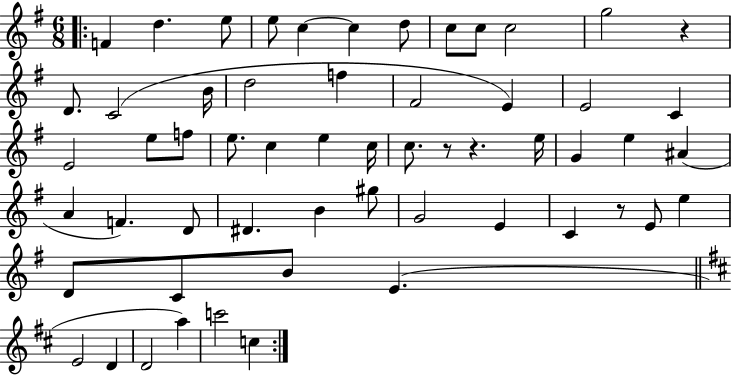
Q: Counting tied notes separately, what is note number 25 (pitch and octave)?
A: C5